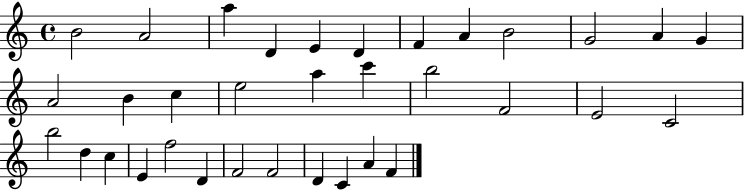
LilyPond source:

{
  \clef treble
  \time 4/4
  \defaultTimeSignature
  \key c \major
  b'2 a'2 | a''4 d'4 e'4 d'4 | f'4 a'4 b'2 | g'2 a'4 g'4 | \break a'2 b'4 c''4 | e''2 a''4 c'''4 | b''2 f'2 | e'2 c'2 | \break b''2 d''4 c''4 | e'4 f''2 d'4 | f'2 f'2 | d'4 c'4 a'4 f'4 | \break \bar "|."
}